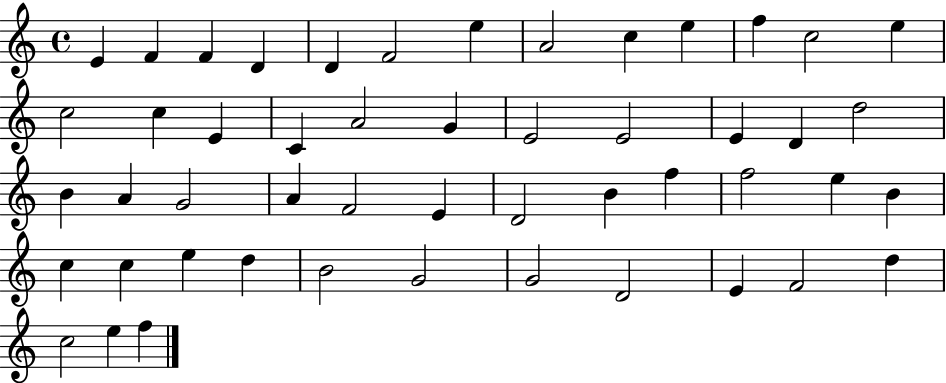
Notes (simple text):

E4/q F4/q F4/q D4/q D4/q F4/h E5/q A4/h C5/q E5/q F5/q C5/h E5/q C5/h C5/q E4/q C4/q A4/h G4/q E4/h E4/h E4/q D4/q D5/h B4/q A4/q G4/h A4/q F4/h E4/q D4/h B4/q F5/q F5/h E5/q B4/q C5/q C5/q E5/q D5/q B4/h G4/h G4/h D4/h E4/q F4/h D5/q C5/h E5/q F5/q